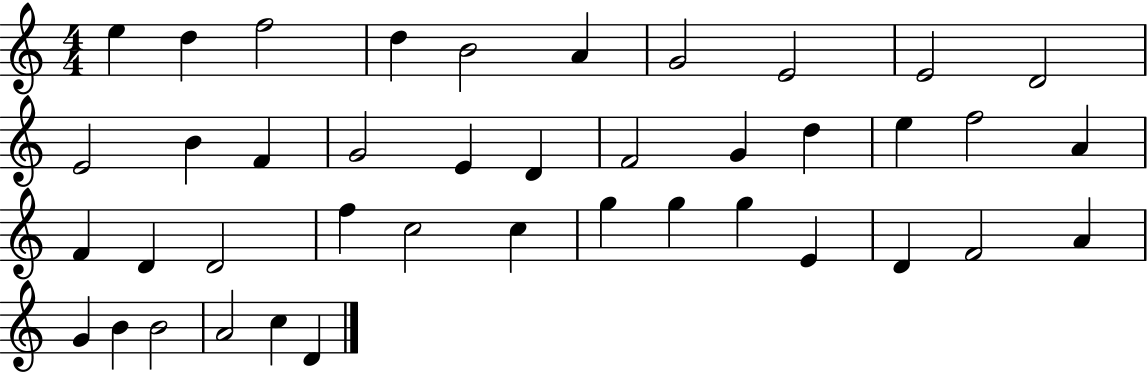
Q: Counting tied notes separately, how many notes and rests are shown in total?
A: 41